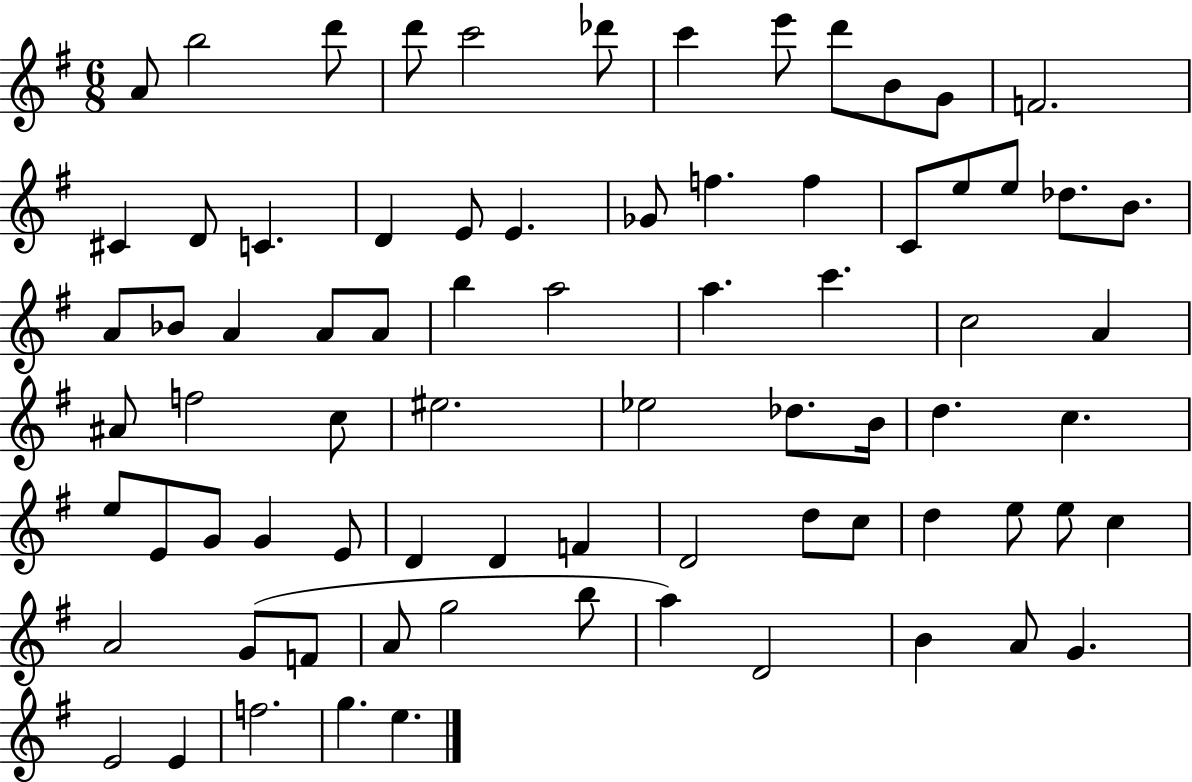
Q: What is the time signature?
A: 6/8